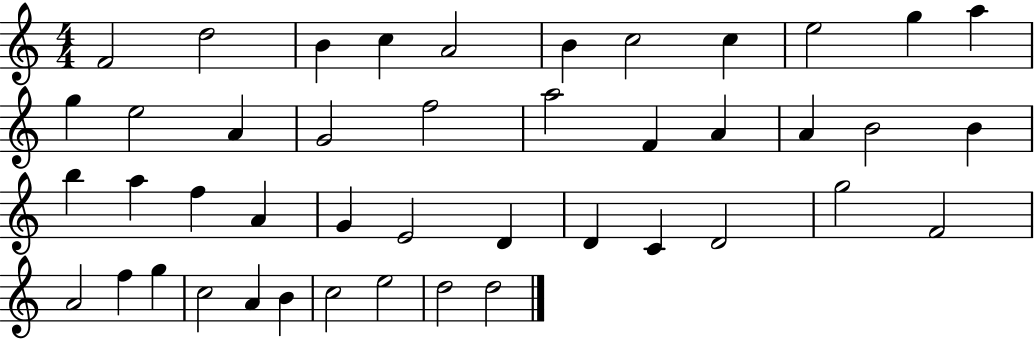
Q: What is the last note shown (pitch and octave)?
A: D5